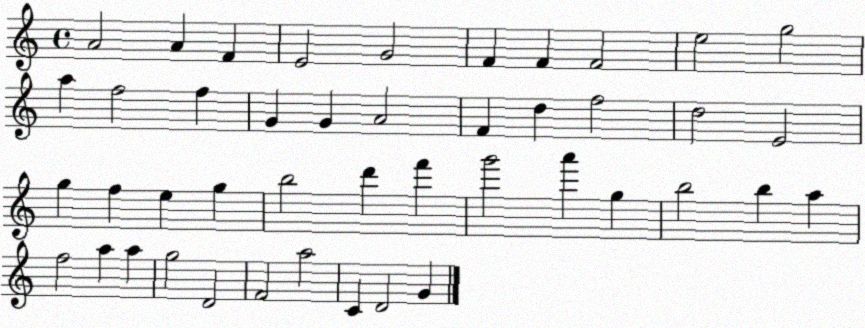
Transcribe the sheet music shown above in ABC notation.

X:1
T:
M:C
L:1/8
K:C
A4 A2 F2 | E4 G4 | F2 F2 F4 | e4 g4 |
a2 f4 f2 | G2 G2 A4 | F2 d2 f4 | d4 E4 |
g2 f2 e2 g2 | b4 d'2 f'2 | g'4 a'2 g2 | b4 b2 a2 |
f4 a2 a2 | g4 D4 | F4 a4 | C2 D4 G2 |]